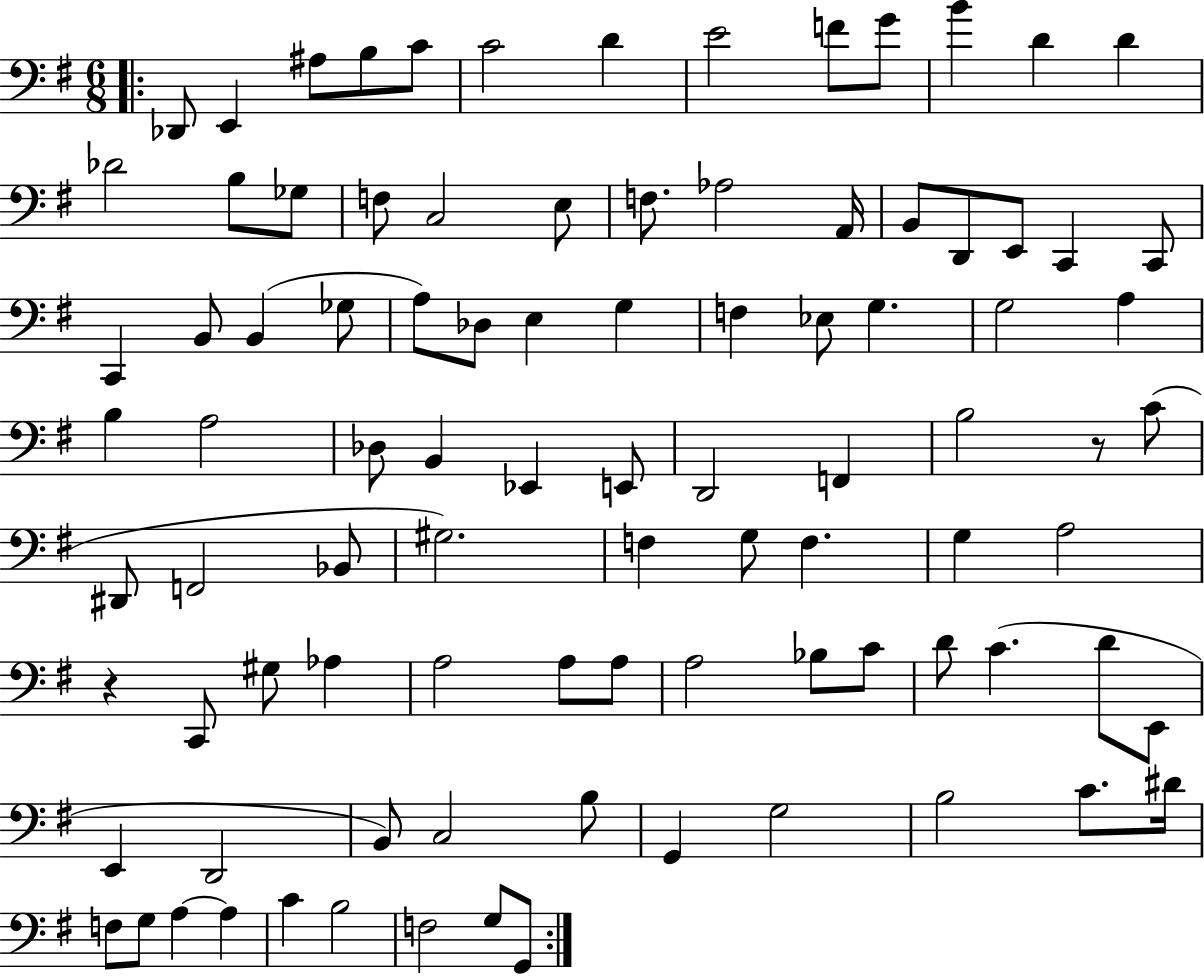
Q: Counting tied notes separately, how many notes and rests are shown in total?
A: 93